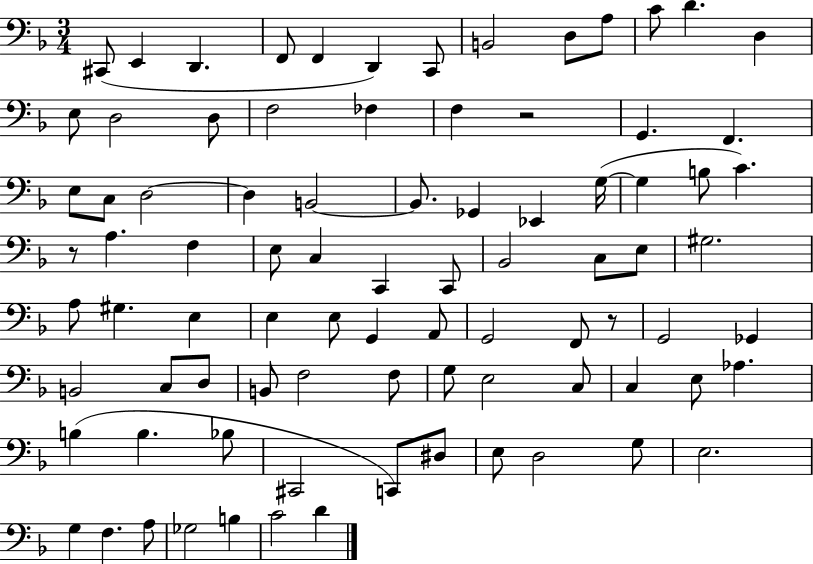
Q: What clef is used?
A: bass